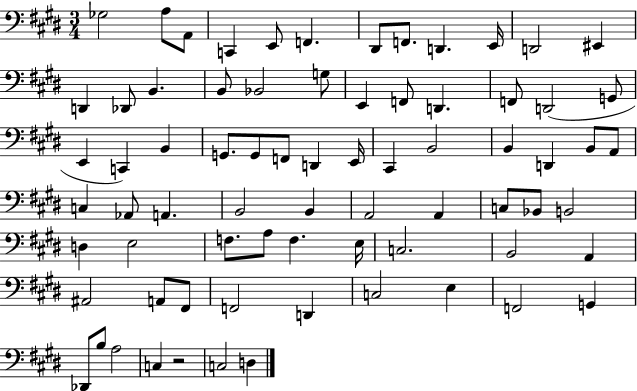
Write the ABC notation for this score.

X:1
T:
M:3/4
L:1/8
K:E clef=bass
_G,4 A, A,, | =C,,2 E,, =F,,3 | D,, =F,,3/2 =D,,3 E,,/2 | =D,,4 ^E,,2 |
=D,,2 _D,, B,,3 | B,, _B,,4 =G, | E,,2 =F,, =D,,3 | =F,, (=D,,4 =G,, |
E,,2 =C,,2) B,,2 | =G,,3/2 =G,, =F,, =D,,2 E,,/2 | C,,2 B,,4 | B,,2 =D,,2 B,, A,, |
=C,2 _A,, =A,,3 | B,,4 B,,2 | A,,4 A,,2 | =C, _B,, =B,,4 |
=D,2 E,4 | =F,3/2 A, =F,3 E,/2 | =C,6 | B,,4 A,,2 |
^A,,4 =A,, F,, | =F,,4 =D,,2 | =C,4 E,2 | =F,,4 =G,,2 |
_D,, B, A,4 | =C,2 z4 | =C,4 =D,2 |]